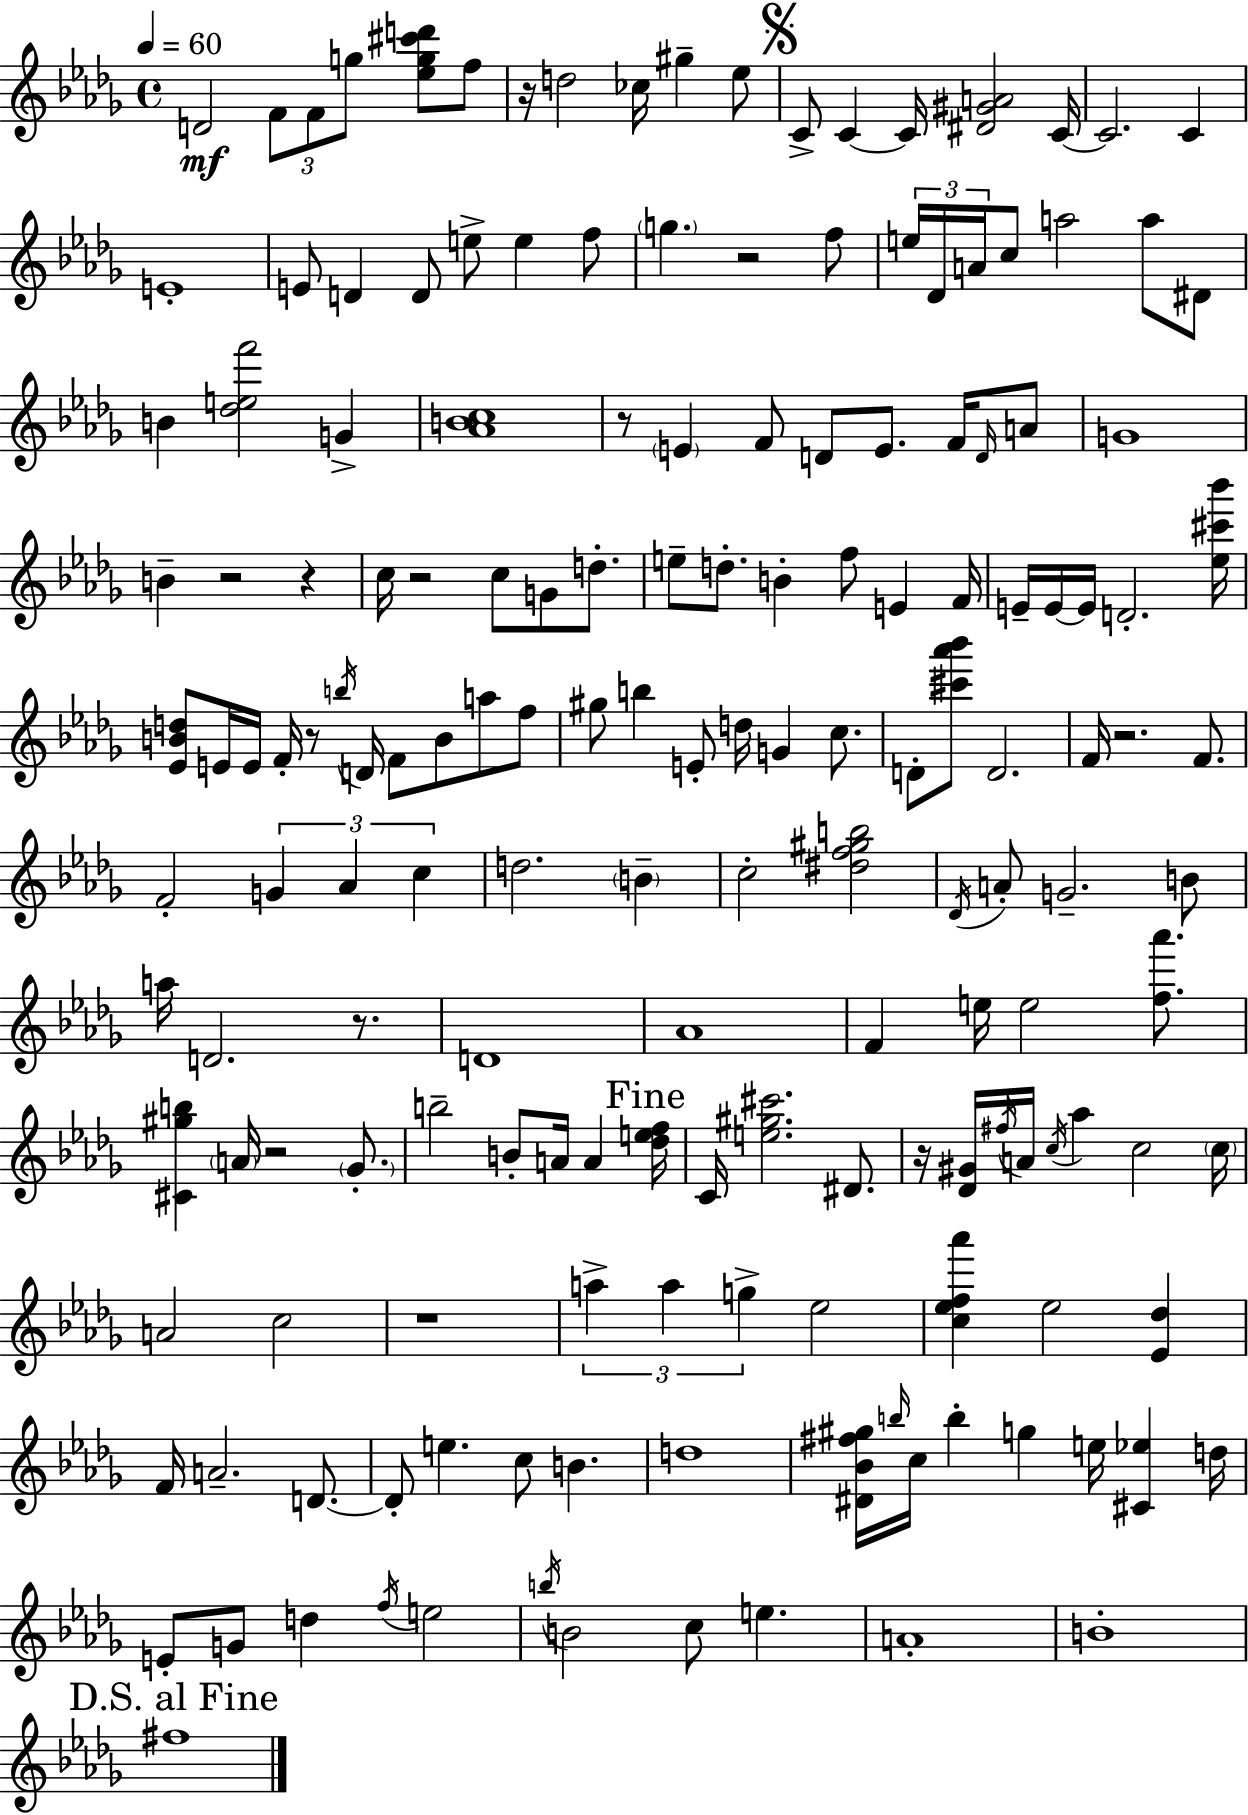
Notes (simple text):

D4/h 3(F4/e F4/e G5/e) [Eb5,G5,C#6,D6]/e F5/e R/s D5/h Cb5/s G#5/q Eb5/e C4/e C4/q C4/s [D#4,G#4,A4]/h C4/s C4/h. C4/q E4/w E4/e D4/q D4/e E5/e E5/q F5/e G5/q. R/h F5/e 3(E5/s Db4/s A4/s) C5/e A5/h A5/e D#4/e B4/q [Db5,E5,F6]/h G4/q [Ab4,B4,C5]/w R/e E4/q F4/e D4/e E4/e. F4/s {D4/s} A4/e G4/w B4/q R/h R/q C5/s R/h C5/e G4/e D5/e. E5/e D5/e. B4/q F5/e E4/q F4/s E4/s E4/s E4/s D4/h. [Eb5,C#6,Bb6]/s [Eb4,B4,D5]/e E4/s E4/s F4/s R/e {B5/s} D4/s F4/e B4/e A5/e F5/e G#5/e B5/q E4/e D5/s G4/q C5/e. D4/e [C#6,Ab6,Bb6]/e D4/h. F4/s R/h. F4/e. F4/h 3(G4/q Ab4/q C5/q) D5/h. B4/q C5/h [D#5,F5,G#5,B5]/h {Db4/s} A4/e G4/h. B4/e A5/s D4/h. R/e. D4/w Ab4/w F4/q E5/s E5/h [F5,Ab6]/e. [C#4,G#5,B5]/q A4/s R/h Gb4/e. B5/h B4/e A4/s A4/q [Db5,E5,F5]/s C4/s [E5,G#5,C#6]/h. D#4/e. R/s [Db4,G#4]/s {F#5/s} A4/s {C5/s} Ab5/q C5/h C5/s A4/h C5/h R/w 3(A5/q A5/q G5/q) Eb5/h [C5,Eb5,F5,Ab6]/q Eb5/h [Eb4,Db5]/q F4/s A4/h. D4/e. D4/e E5/q. C5/e B4/q. D5/w [D#4,Bb4,F#5,G#5]/s {B5/s} C5/s B5/q G5/q E5/s [C#4,Eb5]/q D5/s E4/e G4/e D5/q {F5/s} E5/h {B5/s} B4/h C5/e E5/q. A4/w B4/w F#5/w